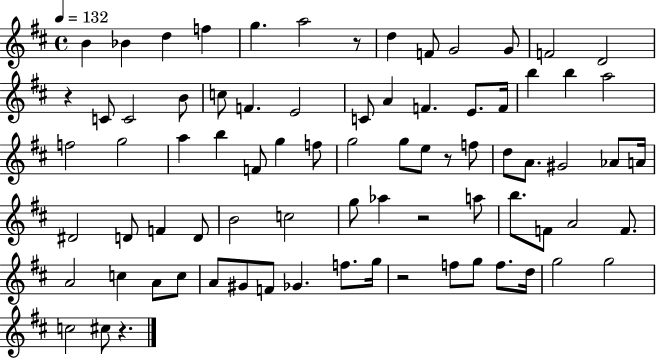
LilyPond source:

{
  \clef treble
  \time 4/4
  \defaultTimeSignature
  \key d \major
  \tempo 4 = 132
  b'4 bes'4 d''4 f''4 | g''4. a''2 r8 | d''4 f'8 g'2 g'8 | f'2 d'2 | \break r4 c'8 c'2 b'8 | c''8 f'4. e'2 | c'8 a'4 f'4. e'8. f'16 | b''4 b''4 a''2 | \break f''2 g''2 | a''4 b''4 f'8 g''4 f''8 | g''2 g''8 e''8 r8 f''8 | d''8 a'8. gis'2 aes'8 a'16 | \break dis'2 d'8 f'4 d'8 | b'2 c''2 | g''8 aes''4 r2 a''8 | b''8. f'8 a'2 f'8. | \break a'2 c''4 a'8 c''8 | a'8 gis'8 f'8 ges'4. f''8. g''16 | r2 f''8 g''8 f''8. d''16 | g''2 g''2 | \break c''2 cis''8 r4. | \bar "|."
}